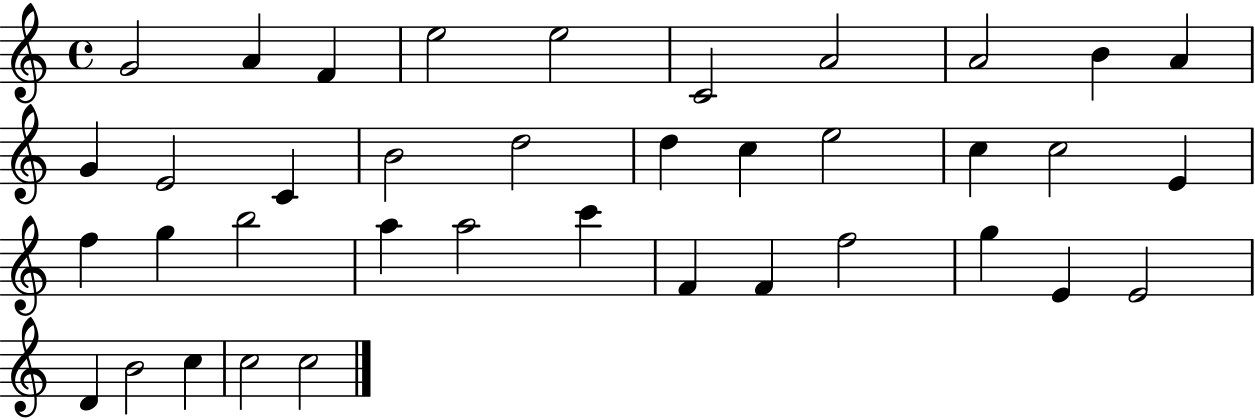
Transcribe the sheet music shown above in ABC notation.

X:1
T:
M:C
L:1/8
K:C
G4 A2 F2 | e4 e4 | C4 A4 | A4 B2 A2 |
G2 E4 C2 | B4 d4 | d2 c2 e4 | c2 c4 E2 |
f2 g2 b4 | a2 a4 c'2 | F2 F2 f4 | g2 E2 E4 |
D2 B4 c2 | c4 c4 |]